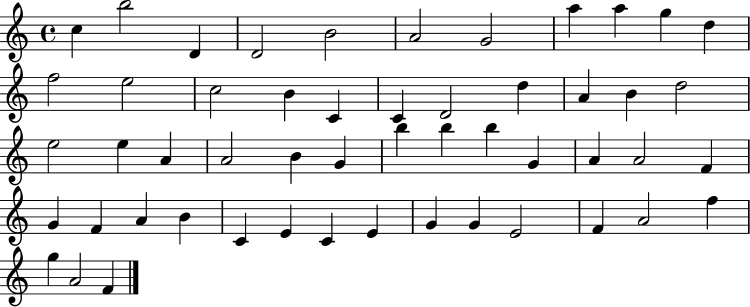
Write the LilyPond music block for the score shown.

{
  \clef treble
  \time 4/4
  \defaultTimeSignature
  \key c \major
  c''4 b''2 d'4 | d'2 b'2 | a'2 g'2 | a''4 a''4 g''4 d''4 | \break f''2 e''2 | c''2 b'4 c'4 | c'4 d'2 d''4 | a'4 b'4 d''2 | \break e''2 e''4 a'4 | a'2 b'4 g'4 | b''4 b''4 b''4 g'4 | a'4 a'2 f'4 | \break g'4 f'4 a'4 b'4 | c'4 e'4 c'4 e'4 | g'4 g'4 e'2 | f'4 a'2 f''4 | \break g''4 a'2 f'4 | \bar "|."
}